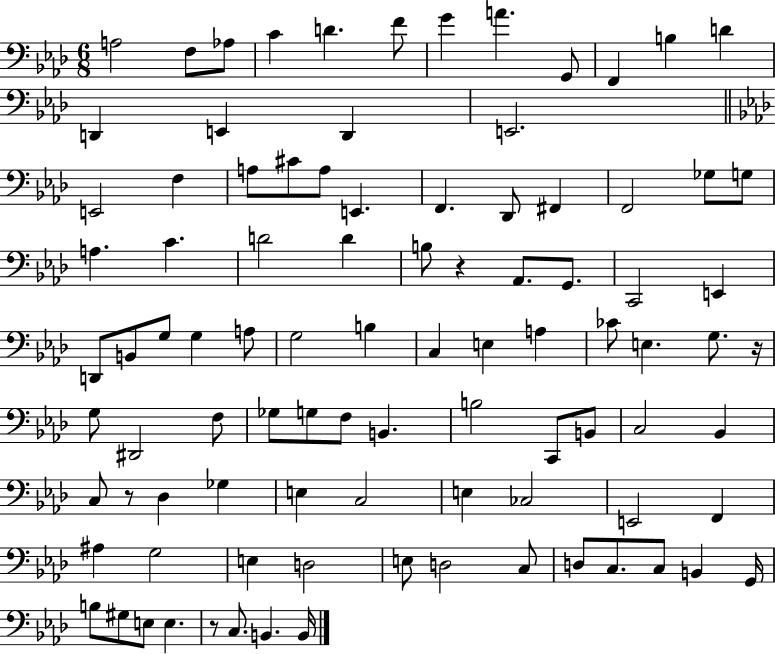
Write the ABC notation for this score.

X:1
T:
M:6/8
L:1/8
K:Ab clef=bass
=A,4 F, _A, | C2 =D3 F | G2 =A3 G,, | F,,2 =B,2 =D2 |
=D,,2 =E,,2 =D,,2 | =E,,6 ||
K:Fm clef=bass
=E,,4 F,2 | =A, ^C =A, =E,,3 | F,,3 D,, ^F,,2 | F,,4 _G, =G, |
=A,3 C3 | =D4 =D2 | =B, z2 A,,3/2 G,,3/2 | C,,4 =E,,2 |
=D,, =B,, G, G,2 =A, | G,4 =B,2 | C,2 =E,2 =A,2 | _C =E,3 G,3/2 z/2 |
G, ^D,,4 F, | _G, =G, F, =B,,3 | =B,4 C,, =B,, | C,4 B,,2 |
C, z D,2 _G,2 | =E,2 C,4 | =E,2 _C,4 | =E,,4 F,,2 |
^A,2 G,4 | =E,2 =D,4 | =E, =D,4 C, | =D, C,3/2 C, =B,,2 G,,/2 |
=B, ^G, =E, =E,3 | z C,3/2 =B,,3 =B,,/2 |]